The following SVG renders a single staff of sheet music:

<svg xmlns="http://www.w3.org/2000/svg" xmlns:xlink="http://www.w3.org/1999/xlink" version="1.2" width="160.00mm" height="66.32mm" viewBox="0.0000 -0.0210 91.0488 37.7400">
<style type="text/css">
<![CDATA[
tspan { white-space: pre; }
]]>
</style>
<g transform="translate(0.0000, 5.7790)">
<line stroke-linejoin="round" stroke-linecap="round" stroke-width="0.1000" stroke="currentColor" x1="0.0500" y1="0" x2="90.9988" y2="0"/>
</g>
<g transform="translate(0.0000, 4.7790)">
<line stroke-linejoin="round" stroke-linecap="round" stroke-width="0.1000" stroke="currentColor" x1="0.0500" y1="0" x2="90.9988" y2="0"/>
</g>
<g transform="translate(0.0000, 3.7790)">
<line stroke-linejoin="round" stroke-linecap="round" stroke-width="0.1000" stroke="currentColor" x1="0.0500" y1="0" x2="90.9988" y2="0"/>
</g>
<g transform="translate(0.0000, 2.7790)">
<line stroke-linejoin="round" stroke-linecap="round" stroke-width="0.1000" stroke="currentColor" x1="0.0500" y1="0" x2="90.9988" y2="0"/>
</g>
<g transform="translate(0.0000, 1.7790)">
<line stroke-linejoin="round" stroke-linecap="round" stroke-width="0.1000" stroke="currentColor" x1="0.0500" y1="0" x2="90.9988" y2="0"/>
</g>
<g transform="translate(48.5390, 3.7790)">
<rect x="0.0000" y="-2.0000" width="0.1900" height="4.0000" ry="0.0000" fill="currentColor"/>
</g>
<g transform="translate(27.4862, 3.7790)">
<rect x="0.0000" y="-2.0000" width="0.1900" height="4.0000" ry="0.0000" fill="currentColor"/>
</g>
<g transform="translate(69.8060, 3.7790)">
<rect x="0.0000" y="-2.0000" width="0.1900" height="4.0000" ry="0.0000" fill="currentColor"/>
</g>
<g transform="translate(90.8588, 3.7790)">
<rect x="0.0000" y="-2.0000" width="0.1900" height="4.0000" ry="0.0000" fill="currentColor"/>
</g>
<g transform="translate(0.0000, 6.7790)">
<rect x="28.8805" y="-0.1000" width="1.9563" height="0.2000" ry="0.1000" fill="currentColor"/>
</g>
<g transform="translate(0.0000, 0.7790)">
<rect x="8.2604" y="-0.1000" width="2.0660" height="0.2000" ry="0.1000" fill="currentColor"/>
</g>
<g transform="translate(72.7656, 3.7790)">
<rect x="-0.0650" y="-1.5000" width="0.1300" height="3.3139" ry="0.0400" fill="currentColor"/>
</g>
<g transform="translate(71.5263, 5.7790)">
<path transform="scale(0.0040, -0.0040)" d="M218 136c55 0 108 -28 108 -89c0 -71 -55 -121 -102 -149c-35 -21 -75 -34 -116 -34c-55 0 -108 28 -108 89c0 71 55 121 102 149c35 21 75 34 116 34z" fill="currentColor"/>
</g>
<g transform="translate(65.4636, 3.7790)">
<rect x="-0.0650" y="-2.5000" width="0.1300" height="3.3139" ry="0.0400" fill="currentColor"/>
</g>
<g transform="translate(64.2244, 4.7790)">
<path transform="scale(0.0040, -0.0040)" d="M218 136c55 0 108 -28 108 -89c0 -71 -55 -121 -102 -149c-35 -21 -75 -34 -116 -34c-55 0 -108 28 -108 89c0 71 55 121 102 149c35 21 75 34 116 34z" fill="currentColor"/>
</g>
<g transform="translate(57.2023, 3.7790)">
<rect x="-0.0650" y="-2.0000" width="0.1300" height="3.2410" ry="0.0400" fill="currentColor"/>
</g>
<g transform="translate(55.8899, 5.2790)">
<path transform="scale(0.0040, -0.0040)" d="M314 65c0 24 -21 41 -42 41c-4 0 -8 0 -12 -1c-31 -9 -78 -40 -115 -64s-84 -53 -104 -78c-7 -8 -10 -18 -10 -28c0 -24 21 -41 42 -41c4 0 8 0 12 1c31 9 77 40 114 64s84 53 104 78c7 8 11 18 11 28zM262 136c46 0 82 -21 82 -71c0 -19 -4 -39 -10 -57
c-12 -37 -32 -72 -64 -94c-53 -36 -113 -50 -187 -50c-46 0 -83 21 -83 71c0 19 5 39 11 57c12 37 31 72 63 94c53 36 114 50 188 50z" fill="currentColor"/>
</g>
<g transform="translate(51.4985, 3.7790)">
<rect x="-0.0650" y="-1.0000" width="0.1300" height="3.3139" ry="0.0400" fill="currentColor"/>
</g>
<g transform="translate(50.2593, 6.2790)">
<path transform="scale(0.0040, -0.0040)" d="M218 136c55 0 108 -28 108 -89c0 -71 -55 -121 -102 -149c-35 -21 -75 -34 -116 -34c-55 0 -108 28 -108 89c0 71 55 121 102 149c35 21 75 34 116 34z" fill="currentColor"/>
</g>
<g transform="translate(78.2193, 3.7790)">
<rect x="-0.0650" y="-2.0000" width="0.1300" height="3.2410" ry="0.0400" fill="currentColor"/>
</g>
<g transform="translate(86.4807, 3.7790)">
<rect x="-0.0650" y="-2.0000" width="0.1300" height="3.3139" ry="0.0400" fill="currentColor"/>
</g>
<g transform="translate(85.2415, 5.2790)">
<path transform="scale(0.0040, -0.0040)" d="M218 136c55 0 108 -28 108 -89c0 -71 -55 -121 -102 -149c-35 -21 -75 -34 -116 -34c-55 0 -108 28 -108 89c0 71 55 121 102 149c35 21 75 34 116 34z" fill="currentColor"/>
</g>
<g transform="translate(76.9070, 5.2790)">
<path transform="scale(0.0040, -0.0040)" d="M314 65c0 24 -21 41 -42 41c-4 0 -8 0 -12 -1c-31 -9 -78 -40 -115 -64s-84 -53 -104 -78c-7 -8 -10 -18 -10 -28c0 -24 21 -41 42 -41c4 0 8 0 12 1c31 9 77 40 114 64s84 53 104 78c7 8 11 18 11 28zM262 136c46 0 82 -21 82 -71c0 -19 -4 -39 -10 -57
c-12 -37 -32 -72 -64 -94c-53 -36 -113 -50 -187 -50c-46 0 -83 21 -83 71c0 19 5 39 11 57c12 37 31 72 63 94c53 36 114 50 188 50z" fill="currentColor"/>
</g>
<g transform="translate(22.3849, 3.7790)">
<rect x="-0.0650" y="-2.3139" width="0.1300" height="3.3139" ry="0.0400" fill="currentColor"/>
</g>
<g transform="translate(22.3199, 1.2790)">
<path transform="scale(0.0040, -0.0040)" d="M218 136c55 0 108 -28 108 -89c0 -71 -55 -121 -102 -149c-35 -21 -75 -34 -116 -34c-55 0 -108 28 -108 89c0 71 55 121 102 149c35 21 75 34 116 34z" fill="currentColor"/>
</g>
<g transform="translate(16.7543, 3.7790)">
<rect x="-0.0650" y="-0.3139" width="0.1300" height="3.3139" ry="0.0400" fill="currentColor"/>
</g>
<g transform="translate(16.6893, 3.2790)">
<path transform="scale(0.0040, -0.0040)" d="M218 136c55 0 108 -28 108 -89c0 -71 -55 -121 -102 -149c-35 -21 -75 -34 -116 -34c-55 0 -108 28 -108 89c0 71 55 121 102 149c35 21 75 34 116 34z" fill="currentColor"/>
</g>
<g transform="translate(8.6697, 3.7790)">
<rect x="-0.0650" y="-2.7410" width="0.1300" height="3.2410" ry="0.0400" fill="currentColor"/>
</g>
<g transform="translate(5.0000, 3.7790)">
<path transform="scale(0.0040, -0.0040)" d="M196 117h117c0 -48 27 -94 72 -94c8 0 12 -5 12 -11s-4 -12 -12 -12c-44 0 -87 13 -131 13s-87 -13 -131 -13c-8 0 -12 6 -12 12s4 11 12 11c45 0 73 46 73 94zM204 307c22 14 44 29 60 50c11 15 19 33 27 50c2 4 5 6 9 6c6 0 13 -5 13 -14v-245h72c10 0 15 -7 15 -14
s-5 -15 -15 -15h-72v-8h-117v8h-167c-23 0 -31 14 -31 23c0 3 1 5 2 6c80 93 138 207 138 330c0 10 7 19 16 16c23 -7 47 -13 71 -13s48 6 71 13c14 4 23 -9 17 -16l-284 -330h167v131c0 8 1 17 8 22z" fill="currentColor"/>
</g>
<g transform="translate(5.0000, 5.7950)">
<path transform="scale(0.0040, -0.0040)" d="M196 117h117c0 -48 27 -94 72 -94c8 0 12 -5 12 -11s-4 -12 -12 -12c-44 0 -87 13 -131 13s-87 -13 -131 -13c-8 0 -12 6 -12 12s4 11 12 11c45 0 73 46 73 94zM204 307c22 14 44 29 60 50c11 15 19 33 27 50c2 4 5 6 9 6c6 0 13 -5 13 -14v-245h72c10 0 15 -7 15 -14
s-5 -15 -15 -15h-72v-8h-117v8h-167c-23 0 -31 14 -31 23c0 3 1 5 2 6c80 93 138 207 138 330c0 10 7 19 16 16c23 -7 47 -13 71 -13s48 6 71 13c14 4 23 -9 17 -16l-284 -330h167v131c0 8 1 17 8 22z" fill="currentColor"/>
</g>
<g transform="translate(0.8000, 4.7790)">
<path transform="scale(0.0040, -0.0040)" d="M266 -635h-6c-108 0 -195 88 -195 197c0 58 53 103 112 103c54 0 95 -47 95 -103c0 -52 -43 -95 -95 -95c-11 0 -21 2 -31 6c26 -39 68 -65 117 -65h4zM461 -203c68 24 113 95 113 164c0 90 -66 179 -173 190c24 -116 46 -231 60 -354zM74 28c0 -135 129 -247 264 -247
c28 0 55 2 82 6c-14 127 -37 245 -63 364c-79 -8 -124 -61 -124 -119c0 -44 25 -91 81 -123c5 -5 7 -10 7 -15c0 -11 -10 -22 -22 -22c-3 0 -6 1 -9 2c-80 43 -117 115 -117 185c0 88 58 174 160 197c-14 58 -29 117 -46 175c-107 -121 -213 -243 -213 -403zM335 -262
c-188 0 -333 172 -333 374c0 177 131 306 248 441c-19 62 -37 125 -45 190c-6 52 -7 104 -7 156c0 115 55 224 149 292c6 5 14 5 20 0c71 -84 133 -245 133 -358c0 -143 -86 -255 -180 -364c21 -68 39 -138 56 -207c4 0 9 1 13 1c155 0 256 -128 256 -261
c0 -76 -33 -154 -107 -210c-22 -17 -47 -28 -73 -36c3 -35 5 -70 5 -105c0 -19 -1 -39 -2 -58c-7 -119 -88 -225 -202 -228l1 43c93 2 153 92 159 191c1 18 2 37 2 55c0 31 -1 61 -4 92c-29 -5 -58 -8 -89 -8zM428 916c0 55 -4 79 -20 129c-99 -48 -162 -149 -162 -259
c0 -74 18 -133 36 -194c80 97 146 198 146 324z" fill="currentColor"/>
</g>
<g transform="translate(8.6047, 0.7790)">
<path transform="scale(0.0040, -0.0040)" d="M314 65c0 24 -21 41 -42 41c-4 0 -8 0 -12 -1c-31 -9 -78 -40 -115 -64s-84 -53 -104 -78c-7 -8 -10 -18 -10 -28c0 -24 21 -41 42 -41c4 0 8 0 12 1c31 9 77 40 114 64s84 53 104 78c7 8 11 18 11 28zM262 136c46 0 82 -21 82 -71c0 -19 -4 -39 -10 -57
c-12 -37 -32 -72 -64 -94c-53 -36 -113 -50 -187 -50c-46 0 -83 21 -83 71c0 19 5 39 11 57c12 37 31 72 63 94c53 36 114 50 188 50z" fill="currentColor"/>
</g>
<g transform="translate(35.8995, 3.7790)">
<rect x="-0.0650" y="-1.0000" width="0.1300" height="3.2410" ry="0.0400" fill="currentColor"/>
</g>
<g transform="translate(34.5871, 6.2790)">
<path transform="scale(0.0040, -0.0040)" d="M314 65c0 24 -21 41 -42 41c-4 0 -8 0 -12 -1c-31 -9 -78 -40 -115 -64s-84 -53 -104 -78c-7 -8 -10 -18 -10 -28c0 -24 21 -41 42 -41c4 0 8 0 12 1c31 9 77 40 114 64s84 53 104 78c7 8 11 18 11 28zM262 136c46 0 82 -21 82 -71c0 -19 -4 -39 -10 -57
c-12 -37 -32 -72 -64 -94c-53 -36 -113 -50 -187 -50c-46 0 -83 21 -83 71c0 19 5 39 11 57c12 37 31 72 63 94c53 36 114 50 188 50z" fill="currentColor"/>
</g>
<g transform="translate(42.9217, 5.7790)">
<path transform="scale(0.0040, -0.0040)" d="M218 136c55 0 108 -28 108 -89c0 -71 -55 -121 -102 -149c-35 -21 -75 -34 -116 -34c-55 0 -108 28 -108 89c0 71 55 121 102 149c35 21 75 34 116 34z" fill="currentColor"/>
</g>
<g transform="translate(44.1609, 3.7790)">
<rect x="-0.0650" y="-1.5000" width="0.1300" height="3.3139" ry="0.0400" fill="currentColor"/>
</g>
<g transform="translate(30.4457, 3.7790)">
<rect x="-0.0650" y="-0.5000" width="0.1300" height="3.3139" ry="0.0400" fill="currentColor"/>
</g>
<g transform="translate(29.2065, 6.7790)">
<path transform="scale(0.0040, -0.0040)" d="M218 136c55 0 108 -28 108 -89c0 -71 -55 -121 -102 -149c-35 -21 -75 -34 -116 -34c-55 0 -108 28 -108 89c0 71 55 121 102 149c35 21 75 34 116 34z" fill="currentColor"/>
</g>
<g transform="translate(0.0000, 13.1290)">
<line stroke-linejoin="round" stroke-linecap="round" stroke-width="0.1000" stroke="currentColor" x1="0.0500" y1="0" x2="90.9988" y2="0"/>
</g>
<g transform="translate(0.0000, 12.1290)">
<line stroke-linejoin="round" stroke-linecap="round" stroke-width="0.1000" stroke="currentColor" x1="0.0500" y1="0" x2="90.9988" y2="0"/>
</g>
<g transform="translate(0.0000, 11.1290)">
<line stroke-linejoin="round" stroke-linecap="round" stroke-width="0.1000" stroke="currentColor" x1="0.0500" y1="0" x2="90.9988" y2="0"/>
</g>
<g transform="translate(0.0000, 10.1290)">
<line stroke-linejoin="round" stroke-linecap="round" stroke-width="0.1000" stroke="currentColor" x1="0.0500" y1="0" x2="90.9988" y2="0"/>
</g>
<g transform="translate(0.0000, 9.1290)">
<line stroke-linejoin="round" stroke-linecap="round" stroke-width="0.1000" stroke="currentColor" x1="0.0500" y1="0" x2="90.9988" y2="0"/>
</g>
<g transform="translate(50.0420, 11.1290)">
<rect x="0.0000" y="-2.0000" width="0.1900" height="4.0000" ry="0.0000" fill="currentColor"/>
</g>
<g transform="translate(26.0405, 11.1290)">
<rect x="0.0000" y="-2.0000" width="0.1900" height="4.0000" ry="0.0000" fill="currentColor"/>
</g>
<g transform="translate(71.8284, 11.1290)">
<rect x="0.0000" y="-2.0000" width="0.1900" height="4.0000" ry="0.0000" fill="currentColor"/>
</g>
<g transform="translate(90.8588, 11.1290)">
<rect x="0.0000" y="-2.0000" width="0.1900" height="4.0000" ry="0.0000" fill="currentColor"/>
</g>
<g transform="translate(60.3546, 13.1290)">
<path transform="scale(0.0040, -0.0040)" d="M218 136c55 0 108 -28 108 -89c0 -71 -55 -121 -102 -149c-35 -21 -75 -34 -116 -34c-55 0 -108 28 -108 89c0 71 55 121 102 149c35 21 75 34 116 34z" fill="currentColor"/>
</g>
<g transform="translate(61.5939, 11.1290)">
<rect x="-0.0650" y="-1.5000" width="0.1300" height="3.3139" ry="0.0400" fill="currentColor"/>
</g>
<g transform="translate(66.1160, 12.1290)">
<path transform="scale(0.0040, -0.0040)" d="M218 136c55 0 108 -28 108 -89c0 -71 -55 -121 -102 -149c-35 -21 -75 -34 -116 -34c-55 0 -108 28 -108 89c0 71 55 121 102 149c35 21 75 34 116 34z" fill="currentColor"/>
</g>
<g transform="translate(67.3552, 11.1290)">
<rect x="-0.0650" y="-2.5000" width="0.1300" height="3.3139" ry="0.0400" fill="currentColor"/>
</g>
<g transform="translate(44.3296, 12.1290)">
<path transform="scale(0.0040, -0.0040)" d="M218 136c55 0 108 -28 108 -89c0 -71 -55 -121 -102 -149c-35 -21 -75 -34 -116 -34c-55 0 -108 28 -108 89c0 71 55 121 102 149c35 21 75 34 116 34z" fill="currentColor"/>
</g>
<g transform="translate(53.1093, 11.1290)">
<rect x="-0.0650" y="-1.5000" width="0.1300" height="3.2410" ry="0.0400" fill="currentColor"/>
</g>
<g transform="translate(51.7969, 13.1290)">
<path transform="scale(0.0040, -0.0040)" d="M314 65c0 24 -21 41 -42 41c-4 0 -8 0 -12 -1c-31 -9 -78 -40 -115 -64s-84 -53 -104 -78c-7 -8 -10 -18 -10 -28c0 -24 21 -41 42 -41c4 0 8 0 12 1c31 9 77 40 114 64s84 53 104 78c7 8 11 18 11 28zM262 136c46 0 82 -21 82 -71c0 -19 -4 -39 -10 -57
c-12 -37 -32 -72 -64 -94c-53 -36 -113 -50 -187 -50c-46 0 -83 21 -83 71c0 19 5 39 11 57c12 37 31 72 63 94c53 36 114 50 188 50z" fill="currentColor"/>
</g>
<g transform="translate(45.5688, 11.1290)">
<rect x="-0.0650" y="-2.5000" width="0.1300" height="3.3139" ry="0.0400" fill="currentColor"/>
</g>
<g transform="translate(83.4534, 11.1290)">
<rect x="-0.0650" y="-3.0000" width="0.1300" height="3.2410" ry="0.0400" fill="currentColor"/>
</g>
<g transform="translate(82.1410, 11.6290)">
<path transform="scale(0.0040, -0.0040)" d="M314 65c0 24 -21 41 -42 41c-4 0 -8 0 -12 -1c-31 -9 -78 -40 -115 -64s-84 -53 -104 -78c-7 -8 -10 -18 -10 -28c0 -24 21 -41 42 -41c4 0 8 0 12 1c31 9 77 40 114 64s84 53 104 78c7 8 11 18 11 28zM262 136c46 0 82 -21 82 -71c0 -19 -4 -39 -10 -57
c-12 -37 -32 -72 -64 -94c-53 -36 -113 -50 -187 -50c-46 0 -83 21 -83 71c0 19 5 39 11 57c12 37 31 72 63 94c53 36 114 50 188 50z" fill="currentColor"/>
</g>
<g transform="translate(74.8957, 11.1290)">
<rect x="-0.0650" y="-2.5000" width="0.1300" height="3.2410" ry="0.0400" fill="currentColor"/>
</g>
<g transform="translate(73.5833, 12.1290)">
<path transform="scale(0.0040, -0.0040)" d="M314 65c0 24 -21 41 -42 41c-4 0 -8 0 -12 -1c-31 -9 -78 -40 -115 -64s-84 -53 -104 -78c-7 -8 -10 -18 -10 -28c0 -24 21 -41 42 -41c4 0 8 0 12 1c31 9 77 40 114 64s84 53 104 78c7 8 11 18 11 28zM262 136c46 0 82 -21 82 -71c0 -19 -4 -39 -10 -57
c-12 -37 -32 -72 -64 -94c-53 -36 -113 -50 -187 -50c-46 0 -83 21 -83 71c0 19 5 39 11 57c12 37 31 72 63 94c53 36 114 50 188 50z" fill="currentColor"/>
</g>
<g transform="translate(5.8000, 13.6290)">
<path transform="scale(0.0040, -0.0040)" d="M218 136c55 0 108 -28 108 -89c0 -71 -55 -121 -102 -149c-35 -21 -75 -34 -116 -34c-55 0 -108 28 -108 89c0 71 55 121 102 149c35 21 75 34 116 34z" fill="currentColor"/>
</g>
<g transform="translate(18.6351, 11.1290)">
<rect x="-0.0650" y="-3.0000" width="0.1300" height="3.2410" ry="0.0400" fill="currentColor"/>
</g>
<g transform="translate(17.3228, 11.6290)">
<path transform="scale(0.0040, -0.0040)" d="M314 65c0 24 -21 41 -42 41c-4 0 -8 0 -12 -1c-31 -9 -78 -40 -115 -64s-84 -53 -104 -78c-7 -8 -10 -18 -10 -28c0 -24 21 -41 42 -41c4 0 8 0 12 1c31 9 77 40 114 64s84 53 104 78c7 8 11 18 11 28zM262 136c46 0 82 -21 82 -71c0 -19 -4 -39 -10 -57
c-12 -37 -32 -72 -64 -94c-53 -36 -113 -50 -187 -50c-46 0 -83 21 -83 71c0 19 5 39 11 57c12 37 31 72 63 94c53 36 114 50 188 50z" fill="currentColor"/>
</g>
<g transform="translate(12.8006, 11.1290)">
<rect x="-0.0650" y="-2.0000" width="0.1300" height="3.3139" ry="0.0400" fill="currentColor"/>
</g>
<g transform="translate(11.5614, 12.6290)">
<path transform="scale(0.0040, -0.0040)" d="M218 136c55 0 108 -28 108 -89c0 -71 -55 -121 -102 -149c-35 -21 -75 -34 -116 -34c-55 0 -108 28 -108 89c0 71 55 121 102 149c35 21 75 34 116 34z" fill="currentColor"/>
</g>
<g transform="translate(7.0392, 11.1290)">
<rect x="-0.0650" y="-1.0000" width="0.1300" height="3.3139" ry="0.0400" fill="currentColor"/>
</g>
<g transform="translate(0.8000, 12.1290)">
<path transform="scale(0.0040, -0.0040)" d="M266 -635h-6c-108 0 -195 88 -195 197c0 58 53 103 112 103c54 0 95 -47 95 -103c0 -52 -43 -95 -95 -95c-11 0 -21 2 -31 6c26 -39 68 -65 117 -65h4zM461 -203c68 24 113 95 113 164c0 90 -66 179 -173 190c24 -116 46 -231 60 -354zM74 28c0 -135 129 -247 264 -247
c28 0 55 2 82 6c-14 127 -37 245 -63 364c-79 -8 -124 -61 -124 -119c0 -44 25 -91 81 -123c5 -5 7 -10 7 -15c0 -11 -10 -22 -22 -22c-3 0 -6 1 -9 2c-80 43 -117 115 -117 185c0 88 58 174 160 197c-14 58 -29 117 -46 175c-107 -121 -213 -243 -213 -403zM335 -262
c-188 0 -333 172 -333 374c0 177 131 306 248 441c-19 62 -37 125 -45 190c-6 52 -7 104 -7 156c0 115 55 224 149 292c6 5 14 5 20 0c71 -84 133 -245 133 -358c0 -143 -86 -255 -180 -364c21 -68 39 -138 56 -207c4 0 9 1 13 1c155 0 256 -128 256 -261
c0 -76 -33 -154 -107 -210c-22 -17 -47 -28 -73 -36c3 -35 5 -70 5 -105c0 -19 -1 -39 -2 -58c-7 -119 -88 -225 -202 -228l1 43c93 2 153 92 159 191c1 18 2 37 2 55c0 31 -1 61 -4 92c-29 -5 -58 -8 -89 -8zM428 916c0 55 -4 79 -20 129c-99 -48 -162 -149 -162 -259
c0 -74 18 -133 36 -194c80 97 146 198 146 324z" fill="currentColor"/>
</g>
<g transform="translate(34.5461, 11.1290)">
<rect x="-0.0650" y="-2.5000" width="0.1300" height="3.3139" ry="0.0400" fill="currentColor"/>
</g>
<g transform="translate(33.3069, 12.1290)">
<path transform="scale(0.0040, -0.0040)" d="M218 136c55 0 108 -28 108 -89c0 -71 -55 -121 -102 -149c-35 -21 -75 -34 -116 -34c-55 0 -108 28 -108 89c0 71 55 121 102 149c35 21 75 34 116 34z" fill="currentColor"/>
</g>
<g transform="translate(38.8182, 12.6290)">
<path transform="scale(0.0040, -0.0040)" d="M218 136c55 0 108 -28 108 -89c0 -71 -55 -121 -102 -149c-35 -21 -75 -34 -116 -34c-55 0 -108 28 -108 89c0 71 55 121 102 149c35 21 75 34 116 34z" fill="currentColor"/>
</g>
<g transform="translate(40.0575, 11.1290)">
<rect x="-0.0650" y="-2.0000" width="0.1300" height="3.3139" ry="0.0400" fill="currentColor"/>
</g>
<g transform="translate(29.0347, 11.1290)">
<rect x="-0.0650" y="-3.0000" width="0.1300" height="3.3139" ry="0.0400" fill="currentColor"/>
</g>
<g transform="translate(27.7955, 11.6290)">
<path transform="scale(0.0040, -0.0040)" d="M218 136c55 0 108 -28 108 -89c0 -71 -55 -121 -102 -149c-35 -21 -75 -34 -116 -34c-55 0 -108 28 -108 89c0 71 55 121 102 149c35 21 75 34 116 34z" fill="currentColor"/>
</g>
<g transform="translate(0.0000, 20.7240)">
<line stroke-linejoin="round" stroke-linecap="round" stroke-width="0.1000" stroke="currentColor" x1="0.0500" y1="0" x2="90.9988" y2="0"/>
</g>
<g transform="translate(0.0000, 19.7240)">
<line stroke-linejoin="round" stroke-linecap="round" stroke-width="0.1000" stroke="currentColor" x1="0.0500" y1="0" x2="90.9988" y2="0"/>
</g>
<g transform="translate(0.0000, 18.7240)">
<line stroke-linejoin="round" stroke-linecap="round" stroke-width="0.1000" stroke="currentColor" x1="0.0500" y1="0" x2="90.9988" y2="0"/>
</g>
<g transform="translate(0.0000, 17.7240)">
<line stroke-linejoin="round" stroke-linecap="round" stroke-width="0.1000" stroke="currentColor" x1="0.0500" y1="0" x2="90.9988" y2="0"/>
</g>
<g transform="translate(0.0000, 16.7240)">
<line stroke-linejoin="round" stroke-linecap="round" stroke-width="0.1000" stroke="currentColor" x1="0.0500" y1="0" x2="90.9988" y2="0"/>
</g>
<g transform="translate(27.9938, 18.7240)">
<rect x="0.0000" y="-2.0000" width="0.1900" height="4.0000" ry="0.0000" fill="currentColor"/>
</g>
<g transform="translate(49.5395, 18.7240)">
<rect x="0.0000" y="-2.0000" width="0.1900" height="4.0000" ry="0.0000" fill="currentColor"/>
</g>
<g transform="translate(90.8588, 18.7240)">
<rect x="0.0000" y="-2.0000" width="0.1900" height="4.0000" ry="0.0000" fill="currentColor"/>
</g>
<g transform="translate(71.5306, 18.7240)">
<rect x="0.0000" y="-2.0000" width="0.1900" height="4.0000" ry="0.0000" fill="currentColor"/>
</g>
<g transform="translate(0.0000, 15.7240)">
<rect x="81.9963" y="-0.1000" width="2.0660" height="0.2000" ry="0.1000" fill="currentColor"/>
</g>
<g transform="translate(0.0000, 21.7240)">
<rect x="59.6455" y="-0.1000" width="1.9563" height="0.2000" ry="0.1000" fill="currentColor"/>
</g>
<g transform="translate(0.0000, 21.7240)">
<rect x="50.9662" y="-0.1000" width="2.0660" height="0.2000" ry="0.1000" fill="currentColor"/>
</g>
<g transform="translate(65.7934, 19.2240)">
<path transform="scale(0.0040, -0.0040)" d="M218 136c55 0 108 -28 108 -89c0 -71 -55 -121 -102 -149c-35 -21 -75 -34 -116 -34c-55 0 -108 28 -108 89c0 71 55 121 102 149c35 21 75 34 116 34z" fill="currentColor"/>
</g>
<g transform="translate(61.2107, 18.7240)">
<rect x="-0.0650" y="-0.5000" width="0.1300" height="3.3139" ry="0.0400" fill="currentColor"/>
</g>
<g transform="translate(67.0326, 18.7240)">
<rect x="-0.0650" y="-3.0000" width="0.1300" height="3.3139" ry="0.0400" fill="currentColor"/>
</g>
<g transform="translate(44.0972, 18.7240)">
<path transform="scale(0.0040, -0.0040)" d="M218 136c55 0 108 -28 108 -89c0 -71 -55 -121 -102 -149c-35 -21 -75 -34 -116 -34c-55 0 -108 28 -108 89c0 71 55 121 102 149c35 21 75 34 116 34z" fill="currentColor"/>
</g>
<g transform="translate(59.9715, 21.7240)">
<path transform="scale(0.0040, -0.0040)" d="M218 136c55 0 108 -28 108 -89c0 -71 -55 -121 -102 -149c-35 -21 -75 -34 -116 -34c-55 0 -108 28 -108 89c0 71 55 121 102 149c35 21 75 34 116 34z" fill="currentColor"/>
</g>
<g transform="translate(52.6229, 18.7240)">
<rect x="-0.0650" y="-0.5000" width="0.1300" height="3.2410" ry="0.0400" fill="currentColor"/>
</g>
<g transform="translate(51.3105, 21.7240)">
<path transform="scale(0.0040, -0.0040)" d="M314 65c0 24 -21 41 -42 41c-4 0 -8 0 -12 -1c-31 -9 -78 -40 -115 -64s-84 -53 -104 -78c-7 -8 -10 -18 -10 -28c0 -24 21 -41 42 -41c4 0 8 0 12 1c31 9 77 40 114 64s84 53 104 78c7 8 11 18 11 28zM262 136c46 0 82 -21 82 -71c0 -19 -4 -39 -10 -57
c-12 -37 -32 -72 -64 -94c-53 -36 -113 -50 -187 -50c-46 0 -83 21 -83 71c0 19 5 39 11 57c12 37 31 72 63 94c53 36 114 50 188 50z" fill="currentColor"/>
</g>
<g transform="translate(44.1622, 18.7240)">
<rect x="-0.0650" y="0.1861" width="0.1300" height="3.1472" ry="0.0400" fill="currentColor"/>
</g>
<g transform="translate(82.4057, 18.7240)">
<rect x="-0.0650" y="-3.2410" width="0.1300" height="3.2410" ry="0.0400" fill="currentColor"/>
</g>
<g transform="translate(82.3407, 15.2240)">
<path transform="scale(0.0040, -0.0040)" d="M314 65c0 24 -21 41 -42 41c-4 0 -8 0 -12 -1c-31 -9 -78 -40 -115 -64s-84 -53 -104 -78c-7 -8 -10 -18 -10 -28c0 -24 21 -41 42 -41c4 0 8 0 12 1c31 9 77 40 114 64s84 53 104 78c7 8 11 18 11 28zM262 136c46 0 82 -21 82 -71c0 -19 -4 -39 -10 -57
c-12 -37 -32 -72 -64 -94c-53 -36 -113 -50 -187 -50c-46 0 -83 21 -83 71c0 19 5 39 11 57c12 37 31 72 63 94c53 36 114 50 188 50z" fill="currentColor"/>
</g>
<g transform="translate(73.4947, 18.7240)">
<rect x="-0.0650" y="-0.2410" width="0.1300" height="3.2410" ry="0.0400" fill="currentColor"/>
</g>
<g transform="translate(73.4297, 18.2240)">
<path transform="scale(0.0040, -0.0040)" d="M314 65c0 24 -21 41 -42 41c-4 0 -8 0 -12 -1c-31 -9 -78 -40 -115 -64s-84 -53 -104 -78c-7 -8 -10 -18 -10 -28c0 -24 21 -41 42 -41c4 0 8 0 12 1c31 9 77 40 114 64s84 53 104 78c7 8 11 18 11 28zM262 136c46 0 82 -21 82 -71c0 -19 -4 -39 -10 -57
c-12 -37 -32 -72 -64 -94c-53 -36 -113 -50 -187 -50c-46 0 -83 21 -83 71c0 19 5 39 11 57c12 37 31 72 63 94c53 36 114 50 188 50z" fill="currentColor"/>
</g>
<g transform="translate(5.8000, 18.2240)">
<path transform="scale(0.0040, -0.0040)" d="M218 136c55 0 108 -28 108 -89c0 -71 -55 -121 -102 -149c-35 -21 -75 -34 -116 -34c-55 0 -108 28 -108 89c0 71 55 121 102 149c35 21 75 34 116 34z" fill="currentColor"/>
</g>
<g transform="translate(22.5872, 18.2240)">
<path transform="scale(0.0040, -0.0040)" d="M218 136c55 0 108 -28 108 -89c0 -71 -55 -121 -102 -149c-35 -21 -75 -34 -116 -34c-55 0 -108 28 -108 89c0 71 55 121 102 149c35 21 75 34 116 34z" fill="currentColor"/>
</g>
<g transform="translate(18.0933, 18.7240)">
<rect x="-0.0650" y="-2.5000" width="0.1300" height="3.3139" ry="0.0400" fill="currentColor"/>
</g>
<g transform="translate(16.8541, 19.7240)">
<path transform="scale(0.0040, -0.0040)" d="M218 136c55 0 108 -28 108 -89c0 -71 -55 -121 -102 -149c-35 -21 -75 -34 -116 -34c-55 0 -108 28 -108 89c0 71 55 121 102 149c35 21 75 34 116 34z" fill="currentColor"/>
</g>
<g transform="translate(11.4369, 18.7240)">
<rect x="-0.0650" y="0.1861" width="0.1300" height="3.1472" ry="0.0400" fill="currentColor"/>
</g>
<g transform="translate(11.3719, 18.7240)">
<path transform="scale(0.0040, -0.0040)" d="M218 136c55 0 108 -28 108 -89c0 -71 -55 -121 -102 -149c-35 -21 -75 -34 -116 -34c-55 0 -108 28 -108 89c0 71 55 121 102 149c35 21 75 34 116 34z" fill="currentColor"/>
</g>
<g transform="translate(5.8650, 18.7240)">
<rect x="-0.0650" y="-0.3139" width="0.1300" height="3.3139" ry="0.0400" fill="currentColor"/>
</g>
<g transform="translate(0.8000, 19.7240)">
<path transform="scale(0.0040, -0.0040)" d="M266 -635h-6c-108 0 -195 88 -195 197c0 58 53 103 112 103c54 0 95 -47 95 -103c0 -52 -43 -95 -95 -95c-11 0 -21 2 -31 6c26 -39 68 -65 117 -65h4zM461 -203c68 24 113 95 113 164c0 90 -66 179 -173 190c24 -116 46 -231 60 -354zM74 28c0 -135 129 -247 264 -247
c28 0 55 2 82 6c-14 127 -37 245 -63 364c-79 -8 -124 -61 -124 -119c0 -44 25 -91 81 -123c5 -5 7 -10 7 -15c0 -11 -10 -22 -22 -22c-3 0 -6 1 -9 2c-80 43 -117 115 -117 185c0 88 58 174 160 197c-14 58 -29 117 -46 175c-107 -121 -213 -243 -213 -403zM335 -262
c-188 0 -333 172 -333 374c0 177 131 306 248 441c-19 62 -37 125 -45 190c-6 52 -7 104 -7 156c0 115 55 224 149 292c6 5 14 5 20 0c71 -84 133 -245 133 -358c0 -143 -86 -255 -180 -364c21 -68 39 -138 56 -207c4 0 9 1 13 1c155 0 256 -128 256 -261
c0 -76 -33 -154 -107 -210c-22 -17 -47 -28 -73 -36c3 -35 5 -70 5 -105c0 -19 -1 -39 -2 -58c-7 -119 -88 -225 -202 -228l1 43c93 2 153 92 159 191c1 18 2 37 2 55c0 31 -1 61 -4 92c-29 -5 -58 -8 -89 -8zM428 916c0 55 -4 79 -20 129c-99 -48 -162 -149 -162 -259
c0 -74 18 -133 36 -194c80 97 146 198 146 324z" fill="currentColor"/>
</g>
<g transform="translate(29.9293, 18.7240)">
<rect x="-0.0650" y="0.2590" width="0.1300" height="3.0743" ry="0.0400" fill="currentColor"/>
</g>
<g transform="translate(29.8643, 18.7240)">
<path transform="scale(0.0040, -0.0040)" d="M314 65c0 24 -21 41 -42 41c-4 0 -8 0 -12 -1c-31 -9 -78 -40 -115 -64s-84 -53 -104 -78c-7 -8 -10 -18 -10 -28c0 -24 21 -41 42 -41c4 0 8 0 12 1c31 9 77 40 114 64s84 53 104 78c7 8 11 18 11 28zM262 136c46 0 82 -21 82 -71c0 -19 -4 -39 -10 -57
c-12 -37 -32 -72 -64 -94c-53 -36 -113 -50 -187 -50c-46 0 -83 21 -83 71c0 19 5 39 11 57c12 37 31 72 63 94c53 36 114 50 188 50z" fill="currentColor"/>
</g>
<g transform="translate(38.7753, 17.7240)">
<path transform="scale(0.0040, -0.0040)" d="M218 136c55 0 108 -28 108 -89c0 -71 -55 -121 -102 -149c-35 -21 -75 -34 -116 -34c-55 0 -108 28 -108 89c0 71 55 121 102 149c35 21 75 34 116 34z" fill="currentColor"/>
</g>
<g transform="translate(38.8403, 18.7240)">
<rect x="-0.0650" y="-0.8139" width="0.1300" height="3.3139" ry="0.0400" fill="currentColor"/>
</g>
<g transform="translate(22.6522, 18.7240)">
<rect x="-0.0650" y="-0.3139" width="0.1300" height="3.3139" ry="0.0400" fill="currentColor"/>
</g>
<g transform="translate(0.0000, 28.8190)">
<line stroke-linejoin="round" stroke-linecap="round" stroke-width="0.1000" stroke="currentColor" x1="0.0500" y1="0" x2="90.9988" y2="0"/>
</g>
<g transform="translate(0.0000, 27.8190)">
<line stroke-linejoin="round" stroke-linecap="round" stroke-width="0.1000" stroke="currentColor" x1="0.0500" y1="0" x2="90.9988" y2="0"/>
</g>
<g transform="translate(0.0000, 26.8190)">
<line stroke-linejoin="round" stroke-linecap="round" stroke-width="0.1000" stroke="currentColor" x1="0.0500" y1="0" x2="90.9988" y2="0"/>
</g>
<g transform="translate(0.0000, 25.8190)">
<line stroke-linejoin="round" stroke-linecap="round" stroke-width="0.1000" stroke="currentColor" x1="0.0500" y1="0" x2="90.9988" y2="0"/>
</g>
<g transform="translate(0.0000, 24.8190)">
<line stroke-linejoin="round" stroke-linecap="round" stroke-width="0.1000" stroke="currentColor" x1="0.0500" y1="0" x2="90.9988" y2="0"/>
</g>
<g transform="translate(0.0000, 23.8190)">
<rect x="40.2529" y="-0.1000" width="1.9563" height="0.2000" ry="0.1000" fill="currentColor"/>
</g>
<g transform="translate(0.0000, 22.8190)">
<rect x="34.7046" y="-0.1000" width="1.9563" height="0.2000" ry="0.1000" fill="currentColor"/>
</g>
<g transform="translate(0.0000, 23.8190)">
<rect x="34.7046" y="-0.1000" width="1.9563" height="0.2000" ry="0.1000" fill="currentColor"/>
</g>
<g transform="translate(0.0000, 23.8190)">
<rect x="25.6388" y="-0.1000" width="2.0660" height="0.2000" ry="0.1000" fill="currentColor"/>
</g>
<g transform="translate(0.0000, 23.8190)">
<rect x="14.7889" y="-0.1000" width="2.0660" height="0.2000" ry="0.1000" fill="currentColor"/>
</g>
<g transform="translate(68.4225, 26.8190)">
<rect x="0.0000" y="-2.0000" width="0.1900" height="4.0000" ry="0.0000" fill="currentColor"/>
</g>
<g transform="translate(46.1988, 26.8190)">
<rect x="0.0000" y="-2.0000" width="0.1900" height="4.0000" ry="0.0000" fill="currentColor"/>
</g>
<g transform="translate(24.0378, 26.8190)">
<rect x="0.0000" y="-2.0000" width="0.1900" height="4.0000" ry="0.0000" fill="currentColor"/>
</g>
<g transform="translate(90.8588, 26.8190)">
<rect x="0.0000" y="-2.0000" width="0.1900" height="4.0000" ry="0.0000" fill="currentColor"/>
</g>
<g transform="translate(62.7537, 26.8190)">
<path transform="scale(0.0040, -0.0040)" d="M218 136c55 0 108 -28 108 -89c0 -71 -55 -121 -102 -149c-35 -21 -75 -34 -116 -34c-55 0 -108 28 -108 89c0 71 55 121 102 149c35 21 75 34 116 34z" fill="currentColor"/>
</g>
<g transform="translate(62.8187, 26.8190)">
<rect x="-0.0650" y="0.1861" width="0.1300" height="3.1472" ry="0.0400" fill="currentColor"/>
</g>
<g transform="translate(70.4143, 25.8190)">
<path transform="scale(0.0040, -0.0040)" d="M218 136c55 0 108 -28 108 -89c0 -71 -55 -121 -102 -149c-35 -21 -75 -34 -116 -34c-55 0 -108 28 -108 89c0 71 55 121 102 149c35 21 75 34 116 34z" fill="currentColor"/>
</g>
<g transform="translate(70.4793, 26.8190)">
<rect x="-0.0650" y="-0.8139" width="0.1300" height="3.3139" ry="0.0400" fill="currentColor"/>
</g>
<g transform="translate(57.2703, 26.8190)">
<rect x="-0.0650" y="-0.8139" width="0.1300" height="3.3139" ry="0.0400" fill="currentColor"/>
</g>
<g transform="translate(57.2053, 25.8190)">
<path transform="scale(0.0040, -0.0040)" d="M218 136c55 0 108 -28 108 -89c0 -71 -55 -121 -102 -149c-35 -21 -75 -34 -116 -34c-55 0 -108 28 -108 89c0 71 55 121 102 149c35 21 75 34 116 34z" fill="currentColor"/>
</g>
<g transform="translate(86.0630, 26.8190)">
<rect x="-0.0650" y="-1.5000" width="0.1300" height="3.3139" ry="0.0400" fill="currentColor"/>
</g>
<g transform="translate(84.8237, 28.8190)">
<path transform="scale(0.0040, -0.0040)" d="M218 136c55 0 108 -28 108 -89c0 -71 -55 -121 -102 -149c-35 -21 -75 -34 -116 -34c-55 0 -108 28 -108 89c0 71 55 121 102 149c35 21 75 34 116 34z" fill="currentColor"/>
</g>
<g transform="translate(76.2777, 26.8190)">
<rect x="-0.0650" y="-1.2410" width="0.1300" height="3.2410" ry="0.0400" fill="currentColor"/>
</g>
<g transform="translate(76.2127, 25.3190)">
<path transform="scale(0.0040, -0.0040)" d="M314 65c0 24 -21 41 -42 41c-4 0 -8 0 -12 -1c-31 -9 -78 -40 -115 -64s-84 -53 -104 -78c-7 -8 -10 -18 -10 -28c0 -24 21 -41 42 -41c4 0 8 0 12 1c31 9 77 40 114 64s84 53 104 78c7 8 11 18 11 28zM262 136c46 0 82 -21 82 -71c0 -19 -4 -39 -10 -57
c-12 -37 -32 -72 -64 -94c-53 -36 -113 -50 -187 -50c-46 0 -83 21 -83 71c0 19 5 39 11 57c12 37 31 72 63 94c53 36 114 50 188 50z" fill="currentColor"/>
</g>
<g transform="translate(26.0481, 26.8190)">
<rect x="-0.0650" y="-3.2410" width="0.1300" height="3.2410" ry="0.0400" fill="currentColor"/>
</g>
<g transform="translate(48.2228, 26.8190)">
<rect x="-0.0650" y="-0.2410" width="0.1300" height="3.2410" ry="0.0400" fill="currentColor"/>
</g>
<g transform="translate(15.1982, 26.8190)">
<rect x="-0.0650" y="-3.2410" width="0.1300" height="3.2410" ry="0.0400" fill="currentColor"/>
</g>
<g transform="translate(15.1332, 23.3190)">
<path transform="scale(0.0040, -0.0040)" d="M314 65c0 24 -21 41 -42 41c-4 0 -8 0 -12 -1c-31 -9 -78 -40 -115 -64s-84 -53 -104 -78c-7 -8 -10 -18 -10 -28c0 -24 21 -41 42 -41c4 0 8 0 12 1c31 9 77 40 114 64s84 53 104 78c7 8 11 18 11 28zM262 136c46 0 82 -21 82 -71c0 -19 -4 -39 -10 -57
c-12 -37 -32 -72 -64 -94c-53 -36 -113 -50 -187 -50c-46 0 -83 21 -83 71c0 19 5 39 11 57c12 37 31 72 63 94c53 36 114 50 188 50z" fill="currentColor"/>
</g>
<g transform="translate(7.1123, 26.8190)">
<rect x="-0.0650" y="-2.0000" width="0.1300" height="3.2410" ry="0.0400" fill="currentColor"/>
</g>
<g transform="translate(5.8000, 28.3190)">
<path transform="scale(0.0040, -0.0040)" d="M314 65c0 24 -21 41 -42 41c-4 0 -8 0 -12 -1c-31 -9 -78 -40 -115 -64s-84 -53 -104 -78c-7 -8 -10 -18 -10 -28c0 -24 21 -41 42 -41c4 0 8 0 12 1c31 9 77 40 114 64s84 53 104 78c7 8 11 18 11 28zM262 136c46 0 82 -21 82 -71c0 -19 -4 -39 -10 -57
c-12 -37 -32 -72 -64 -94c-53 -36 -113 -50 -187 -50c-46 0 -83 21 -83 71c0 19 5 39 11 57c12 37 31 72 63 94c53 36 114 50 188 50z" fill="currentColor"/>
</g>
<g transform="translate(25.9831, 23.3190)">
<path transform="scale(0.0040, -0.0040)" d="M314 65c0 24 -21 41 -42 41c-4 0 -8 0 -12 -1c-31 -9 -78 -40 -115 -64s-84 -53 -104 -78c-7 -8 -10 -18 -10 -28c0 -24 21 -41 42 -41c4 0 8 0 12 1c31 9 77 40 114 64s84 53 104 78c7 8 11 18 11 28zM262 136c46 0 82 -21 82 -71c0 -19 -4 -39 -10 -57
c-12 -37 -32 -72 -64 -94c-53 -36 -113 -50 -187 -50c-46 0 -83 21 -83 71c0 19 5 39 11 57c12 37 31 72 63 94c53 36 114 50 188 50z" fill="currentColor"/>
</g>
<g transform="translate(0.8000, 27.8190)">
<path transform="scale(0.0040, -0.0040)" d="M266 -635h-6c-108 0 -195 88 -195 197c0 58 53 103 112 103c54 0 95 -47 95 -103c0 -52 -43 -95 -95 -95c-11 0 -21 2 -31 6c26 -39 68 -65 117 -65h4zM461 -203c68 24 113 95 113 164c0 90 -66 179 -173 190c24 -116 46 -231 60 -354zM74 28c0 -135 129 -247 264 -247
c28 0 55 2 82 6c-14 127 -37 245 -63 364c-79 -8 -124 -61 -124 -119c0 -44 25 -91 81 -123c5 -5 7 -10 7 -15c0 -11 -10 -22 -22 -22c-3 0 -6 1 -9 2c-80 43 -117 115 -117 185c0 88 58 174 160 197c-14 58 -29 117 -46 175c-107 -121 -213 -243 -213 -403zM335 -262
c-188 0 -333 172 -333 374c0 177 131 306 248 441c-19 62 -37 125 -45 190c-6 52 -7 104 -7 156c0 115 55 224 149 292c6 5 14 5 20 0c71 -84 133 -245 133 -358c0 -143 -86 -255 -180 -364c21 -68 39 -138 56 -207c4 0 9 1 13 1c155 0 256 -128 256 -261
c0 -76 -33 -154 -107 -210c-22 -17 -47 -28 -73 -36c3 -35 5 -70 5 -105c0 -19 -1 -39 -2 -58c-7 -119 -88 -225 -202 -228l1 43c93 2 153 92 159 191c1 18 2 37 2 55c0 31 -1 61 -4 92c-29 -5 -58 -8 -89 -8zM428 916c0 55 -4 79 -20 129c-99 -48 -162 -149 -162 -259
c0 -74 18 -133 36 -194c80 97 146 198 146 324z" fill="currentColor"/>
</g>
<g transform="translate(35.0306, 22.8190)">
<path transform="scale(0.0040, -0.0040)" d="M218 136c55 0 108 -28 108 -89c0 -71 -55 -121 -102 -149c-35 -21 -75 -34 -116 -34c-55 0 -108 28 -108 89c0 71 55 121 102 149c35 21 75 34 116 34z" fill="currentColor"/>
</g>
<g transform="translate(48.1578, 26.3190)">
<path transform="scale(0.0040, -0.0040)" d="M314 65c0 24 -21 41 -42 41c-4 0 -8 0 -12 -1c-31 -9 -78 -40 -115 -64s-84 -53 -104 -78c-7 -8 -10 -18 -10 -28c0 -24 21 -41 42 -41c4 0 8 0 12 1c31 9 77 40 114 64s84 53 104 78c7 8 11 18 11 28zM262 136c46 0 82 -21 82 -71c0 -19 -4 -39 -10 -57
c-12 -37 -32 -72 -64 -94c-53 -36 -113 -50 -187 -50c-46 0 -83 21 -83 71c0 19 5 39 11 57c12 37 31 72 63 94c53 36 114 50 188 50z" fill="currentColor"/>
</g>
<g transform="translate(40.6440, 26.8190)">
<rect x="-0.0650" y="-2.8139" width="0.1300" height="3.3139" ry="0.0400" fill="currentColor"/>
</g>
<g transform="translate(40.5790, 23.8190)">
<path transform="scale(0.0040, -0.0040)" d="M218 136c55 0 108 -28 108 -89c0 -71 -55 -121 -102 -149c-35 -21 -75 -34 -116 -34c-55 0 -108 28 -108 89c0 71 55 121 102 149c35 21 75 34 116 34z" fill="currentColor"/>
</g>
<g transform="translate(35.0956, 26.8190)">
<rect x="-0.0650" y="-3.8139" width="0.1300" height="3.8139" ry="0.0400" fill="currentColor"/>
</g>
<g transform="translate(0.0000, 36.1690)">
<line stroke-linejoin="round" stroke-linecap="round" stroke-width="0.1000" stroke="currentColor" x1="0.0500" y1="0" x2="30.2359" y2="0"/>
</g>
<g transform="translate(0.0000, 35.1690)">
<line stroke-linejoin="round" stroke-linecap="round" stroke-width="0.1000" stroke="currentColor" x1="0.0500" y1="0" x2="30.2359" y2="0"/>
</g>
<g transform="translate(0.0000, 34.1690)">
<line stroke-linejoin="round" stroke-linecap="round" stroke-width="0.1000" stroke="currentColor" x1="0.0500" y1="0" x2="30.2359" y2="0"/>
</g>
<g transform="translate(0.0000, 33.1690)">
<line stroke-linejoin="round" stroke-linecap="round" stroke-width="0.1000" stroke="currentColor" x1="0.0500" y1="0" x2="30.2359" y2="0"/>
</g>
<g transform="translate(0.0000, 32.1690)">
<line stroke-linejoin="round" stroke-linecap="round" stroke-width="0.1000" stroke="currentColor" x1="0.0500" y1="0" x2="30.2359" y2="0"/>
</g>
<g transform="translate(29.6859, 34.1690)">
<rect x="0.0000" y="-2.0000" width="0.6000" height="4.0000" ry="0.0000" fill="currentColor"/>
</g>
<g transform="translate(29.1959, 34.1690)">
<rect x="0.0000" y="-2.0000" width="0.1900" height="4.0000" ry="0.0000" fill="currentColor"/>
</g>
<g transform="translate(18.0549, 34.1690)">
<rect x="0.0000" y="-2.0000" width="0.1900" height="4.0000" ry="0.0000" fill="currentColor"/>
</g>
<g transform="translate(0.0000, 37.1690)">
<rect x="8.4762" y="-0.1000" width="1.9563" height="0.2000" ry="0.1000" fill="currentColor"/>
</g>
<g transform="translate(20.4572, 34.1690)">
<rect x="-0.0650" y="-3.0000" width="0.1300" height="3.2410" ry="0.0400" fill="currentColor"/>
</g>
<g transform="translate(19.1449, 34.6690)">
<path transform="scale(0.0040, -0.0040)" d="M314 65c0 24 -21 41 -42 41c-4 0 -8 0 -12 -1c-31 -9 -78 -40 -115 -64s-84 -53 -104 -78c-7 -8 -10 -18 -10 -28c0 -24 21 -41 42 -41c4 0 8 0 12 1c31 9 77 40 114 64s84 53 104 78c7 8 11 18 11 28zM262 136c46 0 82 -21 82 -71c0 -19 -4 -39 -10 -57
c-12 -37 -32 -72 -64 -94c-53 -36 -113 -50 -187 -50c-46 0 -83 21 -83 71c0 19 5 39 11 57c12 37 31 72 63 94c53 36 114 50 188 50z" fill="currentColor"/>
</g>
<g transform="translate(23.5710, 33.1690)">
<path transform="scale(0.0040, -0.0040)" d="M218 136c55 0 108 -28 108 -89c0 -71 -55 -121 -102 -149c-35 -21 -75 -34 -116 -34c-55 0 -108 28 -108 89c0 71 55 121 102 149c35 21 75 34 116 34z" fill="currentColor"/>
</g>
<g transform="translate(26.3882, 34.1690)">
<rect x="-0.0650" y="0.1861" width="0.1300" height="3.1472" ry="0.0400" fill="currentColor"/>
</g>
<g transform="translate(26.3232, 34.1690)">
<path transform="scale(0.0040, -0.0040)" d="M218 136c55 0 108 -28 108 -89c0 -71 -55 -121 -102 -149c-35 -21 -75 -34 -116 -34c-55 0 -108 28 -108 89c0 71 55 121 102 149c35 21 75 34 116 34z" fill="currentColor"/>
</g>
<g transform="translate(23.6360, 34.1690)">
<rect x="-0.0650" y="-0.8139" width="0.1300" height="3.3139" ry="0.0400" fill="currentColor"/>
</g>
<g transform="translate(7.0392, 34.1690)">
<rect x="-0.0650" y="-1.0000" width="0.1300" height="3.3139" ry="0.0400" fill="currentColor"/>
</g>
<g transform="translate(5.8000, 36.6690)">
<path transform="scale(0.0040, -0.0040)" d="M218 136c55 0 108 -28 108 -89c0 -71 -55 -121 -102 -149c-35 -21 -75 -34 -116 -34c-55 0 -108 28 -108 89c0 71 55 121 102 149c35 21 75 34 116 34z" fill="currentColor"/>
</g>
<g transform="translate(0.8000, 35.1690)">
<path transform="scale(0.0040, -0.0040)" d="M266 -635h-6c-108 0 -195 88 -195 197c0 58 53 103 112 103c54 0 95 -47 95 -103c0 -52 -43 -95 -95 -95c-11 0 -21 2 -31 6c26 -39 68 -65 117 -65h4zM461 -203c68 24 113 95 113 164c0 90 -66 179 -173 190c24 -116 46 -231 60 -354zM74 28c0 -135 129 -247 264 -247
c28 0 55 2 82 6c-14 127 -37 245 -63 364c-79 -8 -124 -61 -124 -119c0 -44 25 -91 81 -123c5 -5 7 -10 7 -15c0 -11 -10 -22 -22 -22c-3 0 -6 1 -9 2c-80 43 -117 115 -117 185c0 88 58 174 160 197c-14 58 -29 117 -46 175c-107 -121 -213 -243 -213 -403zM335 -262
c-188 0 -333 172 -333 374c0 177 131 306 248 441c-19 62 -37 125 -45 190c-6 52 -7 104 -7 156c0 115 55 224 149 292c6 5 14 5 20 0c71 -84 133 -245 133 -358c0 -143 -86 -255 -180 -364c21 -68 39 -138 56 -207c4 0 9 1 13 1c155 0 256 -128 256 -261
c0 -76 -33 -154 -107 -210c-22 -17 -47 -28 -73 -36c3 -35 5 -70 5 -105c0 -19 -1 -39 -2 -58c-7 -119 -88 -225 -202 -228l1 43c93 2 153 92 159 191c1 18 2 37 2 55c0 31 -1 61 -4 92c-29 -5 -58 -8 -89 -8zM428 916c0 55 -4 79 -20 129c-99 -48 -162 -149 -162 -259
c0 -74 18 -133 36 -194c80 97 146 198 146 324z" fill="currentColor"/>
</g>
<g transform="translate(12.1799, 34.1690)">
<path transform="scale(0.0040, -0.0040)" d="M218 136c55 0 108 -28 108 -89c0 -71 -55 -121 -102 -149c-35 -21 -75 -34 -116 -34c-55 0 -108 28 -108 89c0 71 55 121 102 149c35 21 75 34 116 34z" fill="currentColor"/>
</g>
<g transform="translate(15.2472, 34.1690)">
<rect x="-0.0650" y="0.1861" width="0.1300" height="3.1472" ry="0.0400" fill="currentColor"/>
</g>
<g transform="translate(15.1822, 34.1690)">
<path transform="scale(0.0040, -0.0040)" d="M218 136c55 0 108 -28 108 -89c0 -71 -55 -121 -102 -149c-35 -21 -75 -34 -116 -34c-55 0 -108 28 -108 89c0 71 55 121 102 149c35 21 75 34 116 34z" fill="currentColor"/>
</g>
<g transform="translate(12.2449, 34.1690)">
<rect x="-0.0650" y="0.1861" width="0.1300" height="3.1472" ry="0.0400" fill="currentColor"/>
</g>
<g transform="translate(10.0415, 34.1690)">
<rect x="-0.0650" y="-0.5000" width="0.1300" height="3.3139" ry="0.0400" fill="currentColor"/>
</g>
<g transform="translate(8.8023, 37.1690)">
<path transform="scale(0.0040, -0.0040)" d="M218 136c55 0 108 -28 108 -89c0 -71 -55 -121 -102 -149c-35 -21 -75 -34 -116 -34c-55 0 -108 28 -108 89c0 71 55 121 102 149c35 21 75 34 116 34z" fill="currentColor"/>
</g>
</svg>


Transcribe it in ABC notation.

X:1
T:
M:4/4
L:1/8
K:C
a4 c2 g2 | C2 D4 E2 | D2 F4 G2 | E2 F4 F2 |
D2 F2 A4 | A2 G2 F2 G2 | E4 E2 G2 | G4 A4 |
c2 B2 G2 c2 | B4 d2 B2 | C4 C2 A2 | c4 b4 |
F4 b4 | b4 c'2 a2 | c4 d2 B2 | d2 e4 E2 |
D2 C2 B2 B2 | A4 d2 B2 |]